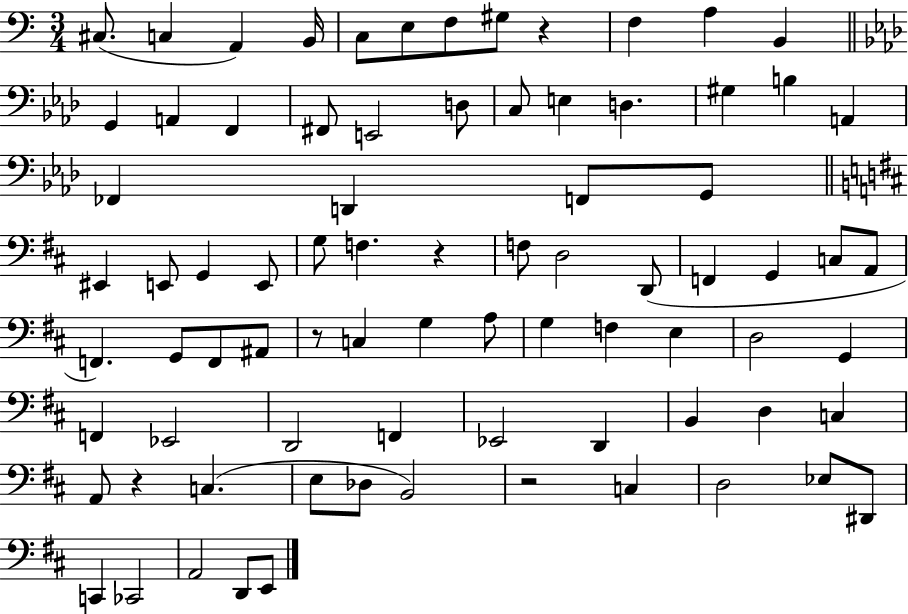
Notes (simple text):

C#3/e. C3/q A2/q B2/s C3/e E3/e F3/e G#3/e R/q F3/q A3/q B2/q G2/q A2/q F2/q F#2/e E2/h D3/e C3/e E3/q D3/q. G#3/q B3/q A2/q Fb2/q D2/q F2/e G2/e E#2/q E2/e G2/q E2/e G3/e F3/q. R/q F3/e D3/h D2/e F2/q G2/q C3/e A2/e F2/q. G2/e F2/e A#2/e R/e C3/q G3/q A3/e G3/q F3/q E3/q D3/h G2/q F2/q Eb2/h D2/h F2/q Eb2/h D2/q B2/q D3/q C3/q A2/e R/q C3/q. E3/e Db3/e B2/h R/h C3/q D3/h Eb3/e D#2/e C2/q Cb2/h A2/h D2/e E2/e